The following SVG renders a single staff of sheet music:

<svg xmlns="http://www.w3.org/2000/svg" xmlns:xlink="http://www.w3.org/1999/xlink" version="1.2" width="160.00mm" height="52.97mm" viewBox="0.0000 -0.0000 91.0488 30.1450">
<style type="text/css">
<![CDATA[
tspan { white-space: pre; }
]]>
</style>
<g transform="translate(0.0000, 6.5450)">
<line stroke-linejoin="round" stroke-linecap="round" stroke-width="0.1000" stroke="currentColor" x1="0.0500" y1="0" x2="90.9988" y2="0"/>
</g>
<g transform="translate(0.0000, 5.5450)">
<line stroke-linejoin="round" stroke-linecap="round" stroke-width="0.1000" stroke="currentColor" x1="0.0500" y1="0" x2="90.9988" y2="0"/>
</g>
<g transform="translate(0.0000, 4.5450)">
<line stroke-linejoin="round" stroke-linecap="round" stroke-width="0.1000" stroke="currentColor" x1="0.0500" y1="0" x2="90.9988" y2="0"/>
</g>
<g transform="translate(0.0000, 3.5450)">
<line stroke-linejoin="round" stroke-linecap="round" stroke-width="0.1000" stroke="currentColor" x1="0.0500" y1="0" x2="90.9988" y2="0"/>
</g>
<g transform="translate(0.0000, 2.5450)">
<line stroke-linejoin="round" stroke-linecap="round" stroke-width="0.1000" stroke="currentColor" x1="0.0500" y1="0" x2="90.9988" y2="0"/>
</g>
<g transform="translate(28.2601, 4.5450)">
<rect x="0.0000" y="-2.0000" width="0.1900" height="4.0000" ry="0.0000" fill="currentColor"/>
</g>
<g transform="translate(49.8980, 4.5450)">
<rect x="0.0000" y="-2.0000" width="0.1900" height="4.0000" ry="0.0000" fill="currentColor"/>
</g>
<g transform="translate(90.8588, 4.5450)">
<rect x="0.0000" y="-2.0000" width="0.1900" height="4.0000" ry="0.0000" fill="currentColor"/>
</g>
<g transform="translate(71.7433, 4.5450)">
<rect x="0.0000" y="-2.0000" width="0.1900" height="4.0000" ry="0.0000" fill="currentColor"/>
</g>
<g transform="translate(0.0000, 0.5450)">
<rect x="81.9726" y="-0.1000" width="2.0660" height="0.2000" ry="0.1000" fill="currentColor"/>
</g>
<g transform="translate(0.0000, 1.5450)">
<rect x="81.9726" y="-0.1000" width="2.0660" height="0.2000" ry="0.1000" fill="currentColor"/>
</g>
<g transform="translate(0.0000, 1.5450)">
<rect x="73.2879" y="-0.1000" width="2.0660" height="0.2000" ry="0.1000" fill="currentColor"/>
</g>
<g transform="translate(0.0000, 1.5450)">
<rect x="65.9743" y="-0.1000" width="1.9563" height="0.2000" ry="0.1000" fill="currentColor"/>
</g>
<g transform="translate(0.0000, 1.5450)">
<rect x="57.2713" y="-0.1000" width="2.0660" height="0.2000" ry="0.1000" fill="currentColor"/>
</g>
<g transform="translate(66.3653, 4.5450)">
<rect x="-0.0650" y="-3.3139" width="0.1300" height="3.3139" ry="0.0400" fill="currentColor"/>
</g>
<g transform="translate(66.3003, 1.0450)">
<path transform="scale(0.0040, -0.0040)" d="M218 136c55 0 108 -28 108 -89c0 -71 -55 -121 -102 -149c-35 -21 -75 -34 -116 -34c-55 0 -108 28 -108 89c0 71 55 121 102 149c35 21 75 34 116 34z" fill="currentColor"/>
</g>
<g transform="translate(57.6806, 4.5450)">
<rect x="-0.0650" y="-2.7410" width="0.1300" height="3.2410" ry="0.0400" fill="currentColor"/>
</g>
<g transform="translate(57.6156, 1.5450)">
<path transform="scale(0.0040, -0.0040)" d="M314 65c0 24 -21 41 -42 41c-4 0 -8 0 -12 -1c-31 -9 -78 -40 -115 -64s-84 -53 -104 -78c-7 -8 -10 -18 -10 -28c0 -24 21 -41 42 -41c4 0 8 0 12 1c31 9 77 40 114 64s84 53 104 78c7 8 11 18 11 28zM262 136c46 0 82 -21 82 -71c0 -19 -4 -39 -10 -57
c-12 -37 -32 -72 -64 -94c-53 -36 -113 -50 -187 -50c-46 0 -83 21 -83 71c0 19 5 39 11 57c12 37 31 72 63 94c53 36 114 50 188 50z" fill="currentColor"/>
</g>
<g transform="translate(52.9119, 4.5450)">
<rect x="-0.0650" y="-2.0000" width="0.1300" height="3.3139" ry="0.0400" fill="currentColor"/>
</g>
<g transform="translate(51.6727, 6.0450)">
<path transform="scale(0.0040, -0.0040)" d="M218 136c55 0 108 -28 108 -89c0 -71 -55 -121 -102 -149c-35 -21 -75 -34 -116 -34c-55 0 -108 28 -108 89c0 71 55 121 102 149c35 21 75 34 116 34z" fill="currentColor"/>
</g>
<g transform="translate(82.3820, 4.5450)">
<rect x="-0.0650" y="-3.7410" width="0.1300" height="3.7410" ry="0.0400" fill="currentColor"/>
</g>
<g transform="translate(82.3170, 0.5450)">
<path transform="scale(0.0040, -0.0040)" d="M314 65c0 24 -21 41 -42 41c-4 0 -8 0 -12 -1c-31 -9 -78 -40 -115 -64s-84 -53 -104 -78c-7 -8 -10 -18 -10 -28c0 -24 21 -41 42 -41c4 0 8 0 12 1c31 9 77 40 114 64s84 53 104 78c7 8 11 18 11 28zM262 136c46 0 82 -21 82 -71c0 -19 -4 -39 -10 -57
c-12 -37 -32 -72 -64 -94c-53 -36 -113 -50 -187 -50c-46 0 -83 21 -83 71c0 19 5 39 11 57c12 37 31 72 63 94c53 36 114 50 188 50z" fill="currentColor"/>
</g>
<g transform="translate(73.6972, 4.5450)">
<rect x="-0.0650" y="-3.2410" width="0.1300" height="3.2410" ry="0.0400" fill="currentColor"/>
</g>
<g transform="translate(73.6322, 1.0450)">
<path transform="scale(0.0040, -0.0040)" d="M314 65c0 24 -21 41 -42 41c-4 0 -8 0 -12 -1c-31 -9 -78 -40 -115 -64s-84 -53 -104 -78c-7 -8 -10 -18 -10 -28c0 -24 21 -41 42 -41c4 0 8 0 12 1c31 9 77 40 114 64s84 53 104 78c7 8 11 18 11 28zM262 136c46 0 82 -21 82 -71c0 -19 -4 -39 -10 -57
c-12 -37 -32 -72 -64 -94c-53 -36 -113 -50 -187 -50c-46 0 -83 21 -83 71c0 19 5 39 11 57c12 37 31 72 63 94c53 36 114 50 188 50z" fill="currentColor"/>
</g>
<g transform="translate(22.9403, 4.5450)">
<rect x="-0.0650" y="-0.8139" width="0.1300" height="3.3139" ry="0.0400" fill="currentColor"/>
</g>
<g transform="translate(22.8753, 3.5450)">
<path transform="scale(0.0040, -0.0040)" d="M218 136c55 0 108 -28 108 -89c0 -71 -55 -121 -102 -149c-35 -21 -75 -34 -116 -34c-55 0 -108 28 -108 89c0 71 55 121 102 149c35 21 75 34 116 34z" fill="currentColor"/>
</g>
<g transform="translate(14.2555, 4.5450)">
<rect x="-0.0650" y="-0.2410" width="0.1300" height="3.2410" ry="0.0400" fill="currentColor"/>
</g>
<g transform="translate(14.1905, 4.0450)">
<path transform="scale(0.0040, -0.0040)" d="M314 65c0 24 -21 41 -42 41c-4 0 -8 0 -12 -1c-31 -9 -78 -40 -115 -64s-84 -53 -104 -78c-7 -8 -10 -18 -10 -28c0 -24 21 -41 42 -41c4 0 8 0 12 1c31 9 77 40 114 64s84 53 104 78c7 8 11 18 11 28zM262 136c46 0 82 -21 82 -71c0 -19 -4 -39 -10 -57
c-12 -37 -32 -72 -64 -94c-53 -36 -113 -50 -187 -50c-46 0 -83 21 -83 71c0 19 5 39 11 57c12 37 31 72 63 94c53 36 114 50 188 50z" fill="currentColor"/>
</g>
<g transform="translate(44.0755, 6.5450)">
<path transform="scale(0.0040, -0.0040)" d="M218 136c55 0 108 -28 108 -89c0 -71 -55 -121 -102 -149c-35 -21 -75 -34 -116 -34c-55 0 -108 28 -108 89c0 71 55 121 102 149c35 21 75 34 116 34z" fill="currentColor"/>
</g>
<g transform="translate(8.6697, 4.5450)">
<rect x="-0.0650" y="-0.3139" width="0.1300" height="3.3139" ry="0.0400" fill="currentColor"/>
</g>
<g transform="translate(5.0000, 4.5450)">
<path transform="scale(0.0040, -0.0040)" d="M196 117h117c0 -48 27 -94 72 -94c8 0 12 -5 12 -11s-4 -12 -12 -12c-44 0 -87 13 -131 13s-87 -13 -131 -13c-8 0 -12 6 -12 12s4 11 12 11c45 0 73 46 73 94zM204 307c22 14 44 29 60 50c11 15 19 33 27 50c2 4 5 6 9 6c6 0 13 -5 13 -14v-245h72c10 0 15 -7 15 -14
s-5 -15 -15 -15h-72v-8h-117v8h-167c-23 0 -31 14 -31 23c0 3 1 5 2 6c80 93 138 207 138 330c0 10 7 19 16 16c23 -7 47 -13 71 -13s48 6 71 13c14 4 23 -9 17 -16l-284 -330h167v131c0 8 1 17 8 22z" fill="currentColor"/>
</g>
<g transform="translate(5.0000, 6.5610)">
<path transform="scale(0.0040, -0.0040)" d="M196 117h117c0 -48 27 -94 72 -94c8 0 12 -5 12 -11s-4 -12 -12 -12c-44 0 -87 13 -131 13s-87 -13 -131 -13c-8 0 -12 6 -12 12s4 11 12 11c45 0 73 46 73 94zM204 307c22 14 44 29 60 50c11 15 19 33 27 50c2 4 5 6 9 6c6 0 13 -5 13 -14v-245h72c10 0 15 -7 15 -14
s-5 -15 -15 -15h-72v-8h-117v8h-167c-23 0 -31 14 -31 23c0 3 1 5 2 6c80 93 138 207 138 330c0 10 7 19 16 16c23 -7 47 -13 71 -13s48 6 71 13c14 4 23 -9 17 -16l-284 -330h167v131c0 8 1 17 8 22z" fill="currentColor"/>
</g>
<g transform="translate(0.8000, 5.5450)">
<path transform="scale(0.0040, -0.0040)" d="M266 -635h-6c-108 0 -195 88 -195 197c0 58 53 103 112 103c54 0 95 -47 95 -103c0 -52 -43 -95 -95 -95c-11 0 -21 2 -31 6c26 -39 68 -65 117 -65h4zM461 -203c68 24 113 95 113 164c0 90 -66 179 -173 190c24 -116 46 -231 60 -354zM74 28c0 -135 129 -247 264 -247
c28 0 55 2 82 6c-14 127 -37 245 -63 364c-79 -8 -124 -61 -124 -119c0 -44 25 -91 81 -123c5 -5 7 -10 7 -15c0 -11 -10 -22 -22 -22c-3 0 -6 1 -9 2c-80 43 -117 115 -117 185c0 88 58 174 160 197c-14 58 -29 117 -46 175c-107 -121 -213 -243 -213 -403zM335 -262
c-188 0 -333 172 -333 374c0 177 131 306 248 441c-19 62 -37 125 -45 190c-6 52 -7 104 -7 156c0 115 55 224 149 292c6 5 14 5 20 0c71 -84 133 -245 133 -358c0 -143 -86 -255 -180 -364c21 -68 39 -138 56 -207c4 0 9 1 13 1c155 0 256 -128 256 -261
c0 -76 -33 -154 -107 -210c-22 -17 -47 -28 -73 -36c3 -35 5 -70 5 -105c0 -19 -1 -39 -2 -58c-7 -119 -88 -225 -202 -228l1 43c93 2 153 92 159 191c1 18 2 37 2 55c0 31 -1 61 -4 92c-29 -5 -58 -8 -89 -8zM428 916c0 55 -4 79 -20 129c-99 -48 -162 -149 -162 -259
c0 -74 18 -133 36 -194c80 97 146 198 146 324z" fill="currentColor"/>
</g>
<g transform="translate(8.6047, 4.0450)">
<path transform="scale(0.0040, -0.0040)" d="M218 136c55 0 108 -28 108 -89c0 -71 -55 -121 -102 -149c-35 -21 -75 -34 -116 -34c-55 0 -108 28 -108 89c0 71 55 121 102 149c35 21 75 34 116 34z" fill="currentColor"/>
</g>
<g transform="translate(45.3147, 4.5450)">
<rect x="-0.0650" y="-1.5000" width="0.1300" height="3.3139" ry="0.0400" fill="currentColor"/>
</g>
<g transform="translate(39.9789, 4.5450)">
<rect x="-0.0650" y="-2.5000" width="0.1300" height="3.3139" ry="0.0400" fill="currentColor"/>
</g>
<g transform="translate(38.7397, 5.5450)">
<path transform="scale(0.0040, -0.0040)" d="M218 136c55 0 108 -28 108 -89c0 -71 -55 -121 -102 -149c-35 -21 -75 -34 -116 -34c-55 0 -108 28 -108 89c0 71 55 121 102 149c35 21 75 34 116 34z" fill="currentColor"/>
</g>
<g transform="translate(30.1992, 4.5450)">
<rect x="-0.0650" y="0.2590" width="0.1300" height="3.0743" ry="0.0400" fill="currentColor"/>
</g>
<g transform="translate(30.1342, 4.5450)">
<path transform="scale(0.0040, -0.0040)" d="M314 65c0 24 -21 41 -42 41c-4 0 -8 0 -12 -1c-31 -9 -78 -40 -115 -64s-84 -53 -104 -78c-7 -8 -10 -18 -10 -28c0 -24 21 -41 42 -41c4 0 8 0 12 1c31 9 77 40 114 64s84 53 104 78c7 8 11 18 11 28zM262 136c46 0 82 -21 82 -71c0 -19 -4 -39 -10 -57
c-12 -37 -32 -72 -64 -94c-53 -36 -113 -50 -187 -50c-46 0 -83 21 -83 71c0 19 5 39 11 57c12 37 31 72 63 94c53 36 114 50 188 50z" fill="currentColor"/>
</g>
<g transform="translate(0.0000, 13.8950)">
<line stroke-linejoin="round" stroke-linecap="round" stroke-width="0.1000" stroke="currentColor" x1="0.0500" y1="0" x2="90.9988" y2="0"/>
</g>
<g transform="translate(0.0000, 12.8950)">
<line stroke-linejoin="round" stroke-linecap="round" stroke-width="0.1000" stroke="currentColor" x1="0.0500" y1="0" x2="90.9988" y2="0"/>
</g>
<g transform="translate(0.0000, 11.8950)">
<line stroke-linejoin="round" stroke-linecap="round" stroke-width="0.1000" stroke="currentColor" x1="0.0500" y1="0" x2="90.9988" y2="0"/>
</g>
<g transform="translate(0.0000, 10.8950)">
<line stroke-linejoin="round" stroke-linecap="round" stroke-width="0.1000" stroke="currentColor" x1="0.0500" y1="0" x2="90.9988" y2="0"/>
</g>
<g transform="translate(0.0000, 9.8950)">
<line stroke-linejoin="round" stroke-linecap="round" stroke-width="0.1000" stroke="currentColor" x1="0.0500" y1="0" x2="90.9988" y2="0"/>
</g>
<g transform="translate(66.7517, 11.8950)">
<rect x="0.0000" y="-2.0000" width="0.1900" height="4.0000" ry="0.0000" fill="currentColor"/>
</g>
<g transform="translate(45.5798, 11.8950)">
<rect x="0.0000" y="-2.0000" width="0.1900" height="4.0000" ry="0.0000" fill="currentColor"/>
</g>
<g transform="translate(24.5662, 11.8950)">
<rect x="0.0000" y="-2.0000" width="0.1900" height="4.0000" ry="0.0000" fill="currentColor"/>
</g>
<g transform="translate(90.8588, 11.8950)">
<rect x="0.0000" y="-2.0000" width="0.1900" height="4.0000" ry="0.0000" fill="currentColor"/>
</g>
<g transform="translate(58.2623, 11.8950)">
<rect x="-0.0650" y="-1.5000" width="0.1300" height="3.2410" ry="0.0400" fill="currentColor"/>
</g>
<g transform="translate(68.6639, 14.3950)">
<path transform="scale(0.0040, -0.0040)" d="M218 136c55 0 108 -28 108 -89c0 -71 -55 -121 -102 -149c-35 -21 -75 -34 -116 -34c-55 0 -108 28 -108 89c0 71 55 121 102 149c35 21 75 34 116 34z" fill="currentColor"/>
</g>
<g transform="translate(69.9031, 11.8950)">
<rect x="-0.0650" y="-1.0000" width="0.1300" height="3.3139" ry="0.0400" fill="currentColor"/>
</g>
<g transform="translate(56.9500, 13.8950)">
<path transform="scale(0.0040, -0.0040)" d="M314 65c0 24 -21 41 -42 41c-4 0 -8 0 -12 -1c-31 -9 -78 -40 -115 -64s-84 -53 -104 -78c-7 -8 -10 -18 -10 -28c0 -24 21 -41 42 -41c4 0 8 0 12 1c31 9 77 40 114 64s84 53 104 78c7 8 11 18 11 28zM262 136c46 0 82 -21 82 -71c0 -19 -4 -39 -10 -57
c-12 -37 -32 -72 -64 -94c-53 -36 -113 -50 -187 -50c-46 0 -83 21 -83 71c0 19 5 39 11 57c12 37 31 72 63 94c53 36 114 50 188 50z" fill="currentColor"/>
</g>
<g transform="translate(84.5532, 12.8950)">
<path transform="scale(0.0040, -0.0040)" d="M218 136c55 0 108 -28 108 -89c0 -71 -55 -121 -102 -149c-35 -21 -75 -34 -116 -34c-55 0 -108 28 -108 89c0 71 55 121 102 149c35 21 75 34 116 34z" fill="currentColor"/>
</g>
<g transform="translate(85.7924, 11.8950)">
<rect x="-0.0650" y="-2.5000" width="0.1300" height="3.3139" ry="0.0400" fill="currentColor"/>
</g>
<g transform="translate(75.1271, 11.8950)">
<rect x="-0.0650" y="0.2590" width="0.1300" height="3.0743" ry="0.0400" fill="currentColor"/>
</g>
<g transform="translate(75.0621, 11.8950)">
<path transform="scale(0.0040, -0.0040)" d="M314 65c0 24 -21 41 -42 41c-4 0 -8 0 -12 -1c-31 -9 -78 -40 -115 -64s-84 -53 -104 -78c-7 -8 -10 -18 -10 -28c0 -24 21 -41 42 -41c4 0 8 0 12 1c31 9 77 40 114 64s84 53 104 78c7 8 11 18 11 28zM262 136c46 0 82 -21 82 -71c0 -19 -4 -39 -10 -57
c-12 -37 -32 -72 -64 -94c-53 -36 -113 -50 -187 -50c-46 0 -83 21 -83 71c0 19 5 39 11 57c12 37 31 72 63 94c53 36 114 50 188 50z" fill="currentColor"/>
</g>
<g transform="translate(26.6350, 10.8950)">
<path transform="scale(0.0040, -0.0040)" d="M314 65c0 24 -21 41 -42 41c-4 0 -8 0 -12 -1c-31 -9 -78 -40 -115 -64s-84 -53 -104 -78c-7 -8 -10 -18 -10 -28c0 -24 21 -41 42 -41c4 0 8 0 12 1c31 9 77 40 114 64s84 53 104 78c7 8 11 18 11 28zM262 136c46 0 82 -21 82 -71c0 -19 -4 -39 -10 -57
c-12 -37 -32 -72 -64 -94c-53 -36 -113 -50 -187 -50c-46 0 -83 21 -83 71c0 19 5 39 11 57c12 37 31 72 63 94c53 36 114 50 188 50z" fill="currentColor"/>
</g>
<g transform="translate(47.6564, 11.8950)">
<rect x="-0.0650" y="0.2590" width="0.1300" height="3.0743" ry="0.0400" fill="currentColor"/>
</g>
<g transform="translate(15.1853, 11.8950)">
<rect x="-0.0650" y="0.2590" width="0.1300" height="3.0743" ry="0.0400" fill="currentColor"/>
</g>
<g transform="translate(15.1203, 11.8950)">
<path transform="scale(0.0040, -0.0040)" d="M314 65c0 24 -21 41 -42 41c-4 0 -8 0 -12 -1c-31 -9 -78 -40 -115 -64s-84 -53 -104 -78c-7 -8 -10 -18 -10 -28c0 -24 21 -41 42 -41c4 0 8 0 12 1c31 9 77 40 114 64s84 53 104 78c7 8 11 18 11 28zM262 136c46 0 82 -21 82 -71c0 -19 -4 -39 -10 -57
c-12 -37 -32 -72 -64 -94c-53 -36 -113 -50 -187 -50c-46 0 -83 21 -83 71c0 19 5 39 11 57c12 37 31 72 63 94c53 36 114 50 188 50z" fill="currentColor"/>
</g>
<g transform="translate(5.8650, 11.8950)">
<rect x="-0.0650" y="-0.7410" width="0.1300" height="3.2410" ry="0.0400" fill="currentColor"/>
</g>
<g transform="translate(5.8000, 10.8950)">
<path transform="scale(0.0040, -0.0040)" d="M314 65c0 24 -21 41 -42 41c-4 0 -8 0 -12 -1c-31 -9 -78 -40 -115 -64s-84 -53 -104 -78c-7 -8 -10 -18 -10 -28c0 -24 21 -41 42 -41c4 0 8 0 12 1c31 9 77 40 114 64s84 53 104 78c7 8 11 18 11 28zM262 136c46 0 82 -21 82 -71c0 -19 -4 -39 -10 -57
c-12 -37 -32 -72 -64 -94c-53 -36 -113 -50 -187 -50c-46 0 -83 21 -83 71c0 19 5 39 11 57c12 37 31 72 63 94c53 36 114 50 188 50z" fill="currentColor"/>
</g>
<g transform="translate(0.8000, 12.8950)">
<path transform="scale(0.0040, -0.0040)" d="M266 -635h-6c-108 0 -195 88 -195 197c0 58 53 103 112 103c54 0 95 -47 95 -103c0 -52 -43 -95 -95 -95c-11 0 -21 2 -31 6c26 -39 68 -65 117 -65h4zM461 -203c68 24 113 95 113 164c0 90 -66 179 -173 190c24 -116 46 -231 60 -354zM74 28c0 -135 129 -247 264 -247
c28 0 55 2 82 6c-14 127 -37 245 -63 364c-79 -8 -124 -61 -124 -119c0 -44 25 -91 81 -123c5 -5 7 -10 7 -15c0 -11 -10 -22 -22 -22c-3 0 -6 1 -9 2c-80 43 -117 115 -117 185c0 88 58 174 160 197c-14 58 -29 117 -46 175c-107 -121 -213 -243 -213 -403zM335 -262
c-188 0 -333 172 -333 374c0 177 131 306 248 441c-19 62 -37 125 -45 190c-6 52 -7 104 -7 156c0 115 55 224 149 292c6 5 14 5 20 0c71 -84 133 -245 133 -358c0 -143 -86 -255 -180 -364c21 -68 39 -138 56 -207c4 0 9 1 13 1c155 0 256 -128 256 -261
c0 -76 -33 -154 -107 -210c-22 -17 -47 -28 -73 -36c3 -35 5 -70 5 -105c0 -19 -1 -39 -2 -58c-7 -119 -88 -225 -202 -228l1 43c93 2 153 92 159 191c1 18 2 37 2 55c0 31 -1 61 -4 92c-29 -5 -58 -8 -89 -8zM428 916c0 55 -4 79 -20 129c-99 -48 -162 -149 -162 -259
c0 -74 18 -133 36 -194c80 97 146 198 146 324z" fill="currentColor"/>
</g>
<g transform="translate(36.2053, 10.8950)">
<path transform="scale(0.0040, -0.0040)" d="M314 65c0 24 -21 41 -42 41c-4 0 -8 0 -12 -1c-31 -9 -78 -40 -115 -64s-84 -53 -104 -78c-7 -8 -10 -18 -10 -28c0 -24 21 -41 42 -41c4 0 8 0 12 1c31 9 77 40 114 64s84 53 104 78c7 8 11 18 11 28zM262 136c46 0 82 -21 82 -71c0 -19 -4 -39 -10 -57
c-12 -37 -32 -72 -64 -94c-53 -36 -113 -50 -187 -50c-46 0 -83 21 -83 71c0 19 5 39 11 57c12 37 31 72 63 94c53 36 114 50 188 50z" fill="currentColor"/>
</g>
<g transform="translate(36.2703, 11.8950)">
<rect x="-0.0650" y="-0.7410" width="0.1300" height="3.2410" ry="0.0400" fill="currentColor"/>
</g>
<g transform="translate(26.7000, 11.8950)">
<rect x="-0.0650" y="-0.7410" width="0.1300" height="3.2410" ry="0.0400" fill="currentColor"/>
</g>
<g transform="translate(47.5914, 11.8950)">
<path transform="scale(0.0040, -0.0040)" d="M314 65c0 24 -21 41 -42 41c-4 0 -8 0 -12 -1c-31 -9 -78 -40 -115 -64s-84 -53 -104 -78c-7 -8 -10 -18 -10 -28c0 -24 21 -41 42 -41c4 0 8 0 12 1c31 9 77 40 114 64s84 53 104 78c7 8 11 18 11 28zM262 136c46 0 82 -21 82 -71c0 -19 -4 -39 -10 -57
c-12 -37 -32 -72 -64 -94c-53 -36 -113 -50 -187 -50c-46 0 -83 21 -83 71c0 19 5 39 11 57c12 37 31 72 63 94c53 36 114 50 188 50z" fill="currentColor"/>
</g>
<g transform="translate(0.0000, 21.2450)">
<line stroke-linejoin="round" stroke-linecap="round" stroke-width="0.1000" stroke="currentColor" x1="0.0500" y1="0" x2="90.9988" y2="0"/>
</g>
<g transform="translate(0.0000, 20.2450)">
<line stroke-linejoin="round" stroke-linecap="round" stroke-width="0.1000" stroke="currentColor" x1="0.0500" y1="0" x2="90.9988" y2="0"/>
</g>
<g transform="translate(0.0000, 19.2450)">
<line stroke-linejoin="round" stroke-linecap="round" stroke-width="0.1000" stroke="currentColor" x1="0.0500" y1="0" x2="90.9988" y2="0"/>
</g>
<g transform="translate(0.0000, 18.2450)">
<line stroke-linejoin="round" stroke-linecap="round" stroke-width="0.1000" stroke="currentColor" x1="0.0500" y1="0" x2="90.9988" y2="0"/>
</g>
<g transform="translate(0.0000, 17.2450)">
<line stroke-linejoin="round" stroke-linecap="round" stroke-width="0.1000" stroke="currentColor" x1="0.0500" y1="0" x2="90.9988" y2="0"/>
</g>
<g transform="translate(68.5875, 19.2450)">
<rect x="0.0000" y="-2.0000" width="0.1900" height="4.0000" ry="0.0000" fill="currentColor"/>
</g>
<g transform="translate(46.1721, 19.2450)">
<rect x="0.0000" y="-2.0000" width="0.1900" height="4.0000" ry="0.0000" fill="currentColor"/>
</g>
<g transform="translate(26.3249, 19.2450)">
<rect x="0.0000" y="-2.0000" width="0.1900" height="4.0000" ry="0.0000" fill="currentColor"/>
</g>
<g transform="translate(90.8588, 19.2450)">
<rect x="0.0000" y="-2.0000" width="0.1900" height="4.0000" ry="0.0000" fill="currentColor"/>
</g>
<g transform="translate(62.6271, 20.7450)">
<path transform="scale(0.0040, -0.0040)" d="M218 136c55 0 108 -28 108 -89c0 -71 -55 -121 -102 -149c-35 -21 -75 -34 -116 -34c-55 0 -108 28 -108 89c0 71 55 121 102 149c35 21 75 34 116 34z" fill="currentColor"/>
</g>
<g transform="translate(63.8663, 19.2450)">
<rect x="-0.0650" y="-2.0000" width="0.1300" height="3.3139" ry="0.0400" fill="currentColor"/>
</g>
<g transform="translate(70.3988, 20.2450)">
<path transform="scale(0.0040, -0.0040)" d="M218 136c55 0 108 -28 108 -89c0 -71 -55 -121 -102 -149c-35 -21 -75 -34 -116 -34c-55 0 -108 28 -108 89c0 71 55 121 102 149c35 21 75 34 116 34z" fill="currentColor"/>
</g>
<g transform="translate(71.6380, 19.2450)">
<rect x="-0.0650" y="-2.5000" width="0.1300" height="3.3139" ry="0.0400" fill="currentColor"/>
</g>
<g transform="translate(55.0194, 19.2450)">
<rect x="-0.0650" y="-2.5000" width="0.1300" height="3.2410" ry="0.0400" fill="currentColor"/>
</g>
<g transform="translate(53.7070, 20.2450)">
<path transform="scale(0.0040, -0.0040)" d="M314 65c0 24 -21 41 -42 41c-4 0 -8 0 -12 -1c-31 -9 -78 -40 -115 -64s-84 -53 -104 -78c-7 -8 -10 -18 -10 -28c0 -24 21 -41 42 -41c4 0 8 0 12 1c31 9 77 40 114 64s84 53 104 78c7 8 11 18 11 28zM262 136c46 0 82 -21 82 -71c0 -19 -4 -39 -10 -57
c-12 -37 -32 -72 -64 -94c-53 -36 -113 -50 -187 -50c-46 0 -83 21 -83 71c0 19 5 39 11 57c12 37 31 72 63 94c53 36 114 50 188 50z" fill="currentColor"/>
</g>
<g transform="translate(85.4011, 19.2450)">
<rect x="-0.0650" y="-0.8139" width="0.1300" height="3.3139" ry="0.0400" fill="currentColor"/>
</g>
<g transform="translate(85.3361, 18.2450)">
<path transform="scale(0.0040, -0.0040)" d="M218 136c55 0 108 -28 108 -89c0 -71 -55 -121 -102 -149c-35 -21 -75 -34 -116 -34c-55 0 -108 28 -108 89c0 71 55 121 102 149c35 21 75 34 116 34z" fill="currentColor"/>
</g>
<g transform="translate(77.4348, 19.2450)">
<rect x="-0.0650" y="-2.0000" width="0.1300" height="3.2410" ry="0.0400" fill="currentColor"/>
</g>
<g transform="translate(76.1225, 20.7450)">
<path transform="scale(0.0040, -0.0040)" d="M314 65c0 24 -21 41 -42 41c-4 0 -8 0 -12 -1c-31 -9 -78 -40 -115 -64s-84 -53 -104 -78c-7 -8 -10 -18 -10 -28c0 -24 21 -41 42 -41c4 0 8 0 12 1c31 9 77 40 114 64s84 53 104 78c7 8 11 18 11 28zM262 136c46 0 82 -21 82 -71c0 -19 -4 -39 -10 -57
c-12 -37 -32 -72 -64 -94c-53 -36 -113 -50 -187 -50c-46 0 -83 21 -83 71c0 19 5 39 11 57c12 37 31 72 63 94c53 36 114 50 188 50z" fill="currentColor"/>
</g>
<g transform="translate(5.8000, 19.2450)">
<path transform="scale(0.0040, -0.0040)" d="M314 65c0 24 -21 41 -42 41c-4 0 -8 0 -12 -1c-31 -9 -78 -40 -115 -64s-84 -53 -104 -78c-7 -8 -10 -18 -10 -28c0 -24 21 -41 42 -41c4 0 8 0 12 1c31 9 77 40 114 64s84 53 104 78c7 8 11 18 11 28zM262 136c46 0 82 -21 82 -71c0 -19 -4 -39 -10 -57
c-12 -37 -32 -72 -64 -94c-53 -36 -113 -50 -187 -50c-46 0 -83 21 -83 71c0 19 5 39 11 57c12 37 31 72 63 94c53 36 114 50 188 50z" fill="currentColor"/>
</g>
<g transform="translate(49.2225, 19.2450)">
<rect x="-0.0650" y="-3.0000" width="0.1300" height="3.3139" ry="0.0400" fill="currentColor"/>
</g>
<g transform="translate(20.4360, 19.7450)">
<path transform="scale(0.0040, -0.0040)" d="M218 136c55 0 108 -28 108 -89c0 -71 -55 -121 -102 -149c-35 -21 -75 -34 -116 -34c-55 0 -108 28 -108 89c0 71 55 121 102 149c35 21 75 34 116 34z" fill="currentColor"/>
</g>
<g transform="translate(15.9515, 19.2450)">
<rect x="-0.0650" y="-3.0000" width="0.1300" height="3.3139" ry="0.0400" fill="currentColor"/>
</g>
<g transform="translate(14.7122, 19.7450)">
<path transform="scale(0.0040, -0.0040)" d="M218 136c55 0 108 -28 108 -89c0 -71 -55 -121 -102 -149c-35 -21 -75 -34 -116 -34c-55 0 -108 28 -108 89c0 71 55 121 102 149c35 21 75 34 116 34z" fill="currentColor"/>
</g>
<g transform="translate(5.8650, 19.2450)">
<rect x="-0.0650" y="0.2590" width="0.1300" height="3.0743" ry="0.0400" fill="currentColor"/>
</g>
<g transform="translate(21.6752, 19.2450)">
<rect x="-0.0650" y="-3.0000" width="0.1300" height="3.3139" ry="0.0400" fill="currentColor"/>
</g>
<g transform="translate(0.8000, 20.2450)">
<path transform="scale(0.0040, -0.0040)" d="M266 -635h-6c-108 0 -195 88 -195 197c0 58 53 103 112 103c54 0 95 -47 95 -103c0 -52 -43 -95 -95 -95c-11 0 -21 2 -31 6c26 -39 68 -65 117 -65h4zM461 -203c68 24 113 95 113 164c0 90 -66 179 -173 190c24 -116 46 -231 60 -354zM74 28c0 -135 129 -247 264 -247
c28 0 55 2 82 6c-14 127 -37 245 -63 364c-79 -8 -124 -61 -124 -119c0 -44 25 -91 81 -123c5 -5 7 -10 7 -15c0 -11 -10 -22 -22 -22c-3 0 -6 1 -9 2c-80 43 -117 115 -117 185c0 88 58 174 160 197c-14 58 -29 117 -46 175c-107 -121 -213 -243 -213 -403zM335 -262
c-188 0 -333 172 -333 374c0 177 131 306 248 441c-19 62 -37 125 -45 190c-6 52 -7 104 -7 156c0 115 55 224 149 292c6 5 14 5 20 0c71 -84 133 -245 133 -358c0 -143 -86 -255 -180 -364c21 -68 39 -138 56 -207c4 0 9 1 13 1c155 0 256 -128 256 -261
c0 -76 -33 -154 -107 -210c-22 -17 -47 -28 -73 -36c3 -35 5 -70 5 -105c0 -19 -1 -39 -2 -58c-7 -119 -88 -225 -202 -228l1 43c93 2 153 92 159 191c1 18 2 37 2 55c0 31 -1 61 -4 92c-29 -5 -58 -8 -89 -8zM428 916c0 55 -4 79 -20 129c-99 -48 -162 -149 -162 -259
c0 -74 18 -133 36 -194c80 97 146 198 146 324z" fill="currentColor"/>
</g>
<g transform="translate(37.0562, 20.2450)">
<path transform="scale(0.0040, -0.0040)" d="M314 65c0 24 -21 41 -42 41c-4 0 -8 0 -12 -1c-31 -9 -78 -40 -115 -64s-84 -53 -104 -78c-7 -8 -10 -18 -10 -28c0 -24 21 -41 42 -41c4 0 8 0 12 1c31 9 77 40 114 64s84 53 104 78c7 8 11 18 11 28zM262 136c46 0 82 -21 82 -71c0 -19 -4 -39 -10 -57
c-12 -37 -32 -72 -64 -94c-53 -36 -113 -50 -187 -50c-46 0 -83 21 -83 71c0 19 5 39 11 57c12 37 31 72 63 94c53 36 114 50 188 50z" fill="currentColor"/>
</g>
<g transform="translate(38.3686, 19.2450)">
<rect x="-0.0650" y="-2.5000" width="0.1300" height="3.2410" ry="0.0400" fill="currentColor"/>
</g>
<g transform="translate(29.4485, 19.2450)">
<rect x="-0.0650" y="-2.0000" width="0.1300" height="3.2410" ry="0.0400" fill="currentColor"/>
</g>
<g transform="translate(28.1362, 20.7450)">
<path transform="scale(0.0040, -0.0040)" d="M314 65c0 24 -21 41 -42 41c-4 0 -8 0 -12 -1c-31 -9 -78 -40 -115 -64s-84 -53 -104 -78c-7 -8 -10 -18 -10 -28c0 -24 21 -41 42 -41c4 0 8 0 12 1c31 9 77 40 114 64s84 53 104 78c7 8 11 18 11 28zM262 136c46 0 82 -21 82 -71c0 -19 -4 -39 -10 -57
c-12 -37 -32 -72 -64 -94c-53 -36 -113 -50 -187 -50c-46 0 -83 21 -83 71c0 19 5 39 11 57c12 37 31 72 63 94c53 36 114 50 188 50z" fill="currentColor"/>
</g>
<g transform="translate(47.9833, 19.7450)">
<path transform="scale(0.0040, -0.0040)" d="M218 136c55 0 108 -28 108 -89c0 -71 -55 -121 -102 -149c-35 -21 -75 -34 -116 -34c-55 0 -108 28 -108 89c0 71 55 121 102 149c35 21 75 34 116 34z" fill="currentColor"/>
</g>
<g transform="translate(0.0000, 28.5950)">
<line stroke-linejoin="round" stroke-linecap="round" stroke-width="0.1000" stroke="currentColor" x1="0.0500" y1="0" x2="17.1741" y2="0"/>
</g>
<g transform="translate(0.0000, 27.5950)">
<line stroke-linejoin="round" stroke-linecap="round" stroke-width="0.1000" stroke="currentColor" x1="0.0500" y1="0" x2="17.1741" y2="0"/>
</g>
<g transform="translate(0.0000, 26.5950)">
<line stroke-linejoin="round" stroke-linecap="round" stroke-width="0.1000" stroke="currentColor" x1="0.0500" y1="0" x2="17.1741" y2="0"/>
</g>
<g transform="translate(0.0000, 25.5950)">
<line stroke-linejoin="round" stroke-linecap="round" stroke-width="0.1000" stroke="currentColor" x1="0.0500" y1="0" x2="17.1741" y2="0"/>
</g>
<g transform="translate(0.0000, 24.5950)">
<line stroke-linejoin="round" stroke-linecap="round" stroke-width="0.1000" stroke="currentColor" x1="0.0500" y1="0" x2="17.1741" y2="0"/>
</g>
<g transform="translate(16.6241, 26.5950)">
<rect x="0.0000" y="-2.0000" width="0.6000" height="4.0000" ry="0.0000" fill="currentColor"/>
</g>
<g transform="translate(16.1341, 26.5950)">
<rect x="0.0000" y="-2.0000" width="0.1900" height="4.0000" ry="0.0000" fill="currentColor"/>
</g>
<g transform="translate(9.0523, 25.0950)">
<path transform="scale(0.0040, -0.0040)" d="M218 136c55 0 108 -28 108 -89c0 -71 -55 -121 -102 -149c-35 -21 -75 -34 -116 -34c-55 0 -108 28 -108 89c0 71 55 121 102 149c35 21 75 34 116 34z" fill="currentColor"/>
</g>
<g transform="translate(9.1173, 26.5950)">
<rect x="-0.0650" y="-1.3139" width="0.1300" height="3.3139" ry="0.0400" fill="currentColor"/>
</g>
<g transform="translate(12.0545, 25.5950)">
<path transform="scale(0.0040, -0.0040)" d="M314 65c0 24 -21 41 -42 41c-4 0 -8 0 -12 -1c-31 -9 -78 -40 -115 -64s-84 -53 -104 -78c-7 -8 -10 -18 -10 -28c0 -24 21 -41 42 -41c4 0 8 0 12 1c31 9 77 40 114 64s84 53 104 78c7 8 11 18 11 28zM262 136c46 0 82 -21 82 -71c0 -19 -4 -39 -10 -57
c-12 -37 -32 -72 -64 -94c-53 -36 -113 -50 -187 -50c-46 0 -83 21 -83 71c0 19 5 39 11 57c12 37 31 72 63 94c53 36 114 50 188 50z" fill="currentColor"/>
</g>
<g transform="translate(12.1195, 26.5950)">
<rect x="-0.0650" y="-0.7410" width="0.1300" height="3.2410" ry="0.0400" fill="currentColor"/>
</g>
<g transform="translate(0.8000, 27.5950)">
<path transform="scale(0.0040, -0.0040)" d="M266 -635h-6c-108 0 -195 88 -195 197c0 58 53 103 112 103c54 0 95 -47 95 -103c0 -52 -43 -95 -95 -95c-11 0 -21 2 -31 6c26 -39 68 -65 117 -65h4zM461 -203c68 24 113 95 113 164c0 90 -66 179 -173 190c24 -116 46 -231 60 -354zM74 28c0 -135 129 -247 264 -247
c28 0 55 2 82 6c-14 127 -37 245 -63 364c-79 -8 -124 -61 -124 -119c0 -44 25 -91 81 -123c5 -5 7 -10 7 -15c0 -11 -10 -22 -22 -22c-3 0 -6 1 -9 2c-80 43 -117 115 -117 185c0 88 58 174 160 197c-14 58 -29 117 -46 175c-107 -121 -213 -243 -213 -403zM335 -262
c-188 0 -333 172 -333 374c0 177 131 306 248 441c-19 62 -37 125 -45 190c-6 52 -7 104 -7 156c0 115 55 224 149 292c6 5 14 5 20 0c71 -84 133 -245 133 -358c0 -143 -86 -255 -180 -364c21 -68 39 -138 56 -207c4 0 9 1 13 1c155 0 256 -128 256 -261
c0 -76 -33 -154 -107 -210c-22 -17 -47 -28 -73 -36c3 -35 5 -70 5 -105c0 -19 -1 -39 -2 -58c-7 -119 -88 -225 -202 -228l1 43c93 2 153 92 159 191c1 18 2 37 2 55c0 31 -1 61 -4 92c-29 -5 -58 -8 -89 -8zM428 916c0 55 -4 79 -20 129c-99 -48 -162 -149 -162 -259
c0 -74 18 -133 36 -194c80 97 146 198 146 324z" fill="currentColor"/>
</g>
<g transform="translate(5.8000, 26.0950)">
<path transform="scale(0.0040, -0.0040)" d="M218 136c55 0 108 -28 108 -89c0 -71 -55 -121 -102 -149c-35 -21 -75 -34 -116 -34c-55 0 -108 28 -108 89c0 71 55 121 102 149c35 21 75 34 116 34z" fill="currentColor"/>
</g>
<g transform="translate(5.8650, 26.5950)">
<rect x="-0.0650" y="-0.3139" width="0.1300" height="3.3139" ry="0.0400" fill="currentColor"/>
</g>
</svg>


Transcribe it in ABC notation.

X:1
T:
M:4/4
L:1/8
K:C
c2 c4 d2 | B4 G2 E2 | F2 a4 b2 | b4 c'4 |
d4 B4 | d4 d4 | B4 E4 | D2 B4 G2 |
B4 A2 A2 | F4 G4 | A2 G4 F2 | G2 F4 d2 |
c2 e2 d4 |]